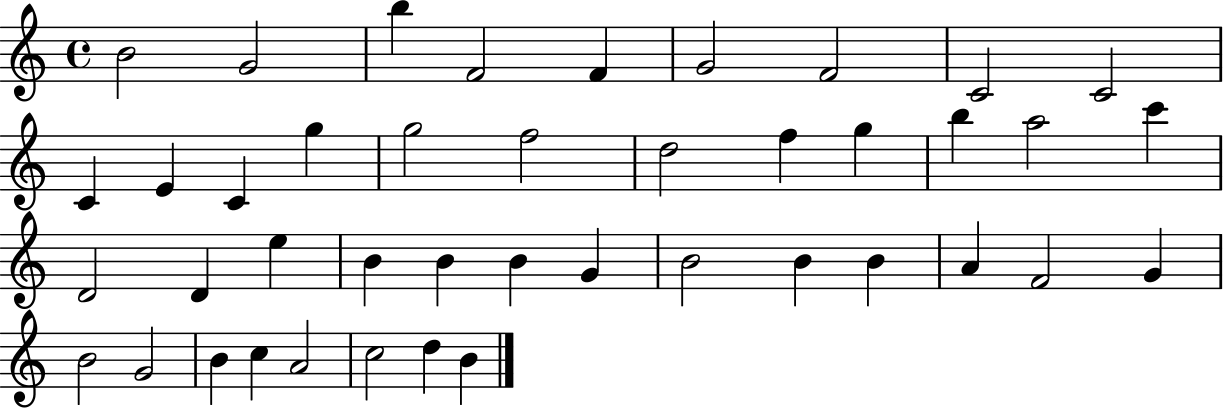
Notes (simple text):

B4/h G4/h B5/q F4/h F4/q G4/h F4/h C4/h C4/h C4/q E4/q C4/q G5/q G5/h F5/h D5/h F5/q G5/q B5/q A5/h C6/q D4/h D4/q E5/q B4/q B4/q B4/q G4/q B4/h B4/q B4/q A4/q F4/h G4/q B4/h G4/h B4/q C5/q A4/h C5/h D5/q B4/q